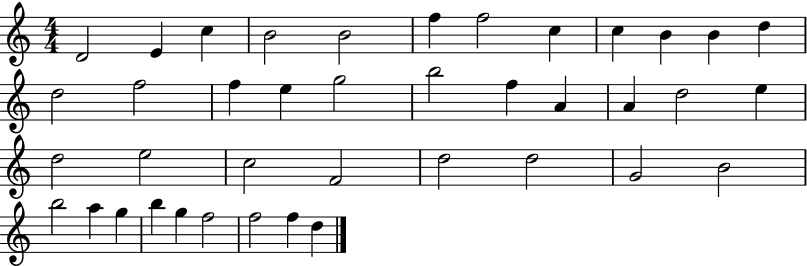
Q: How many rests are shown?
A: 0